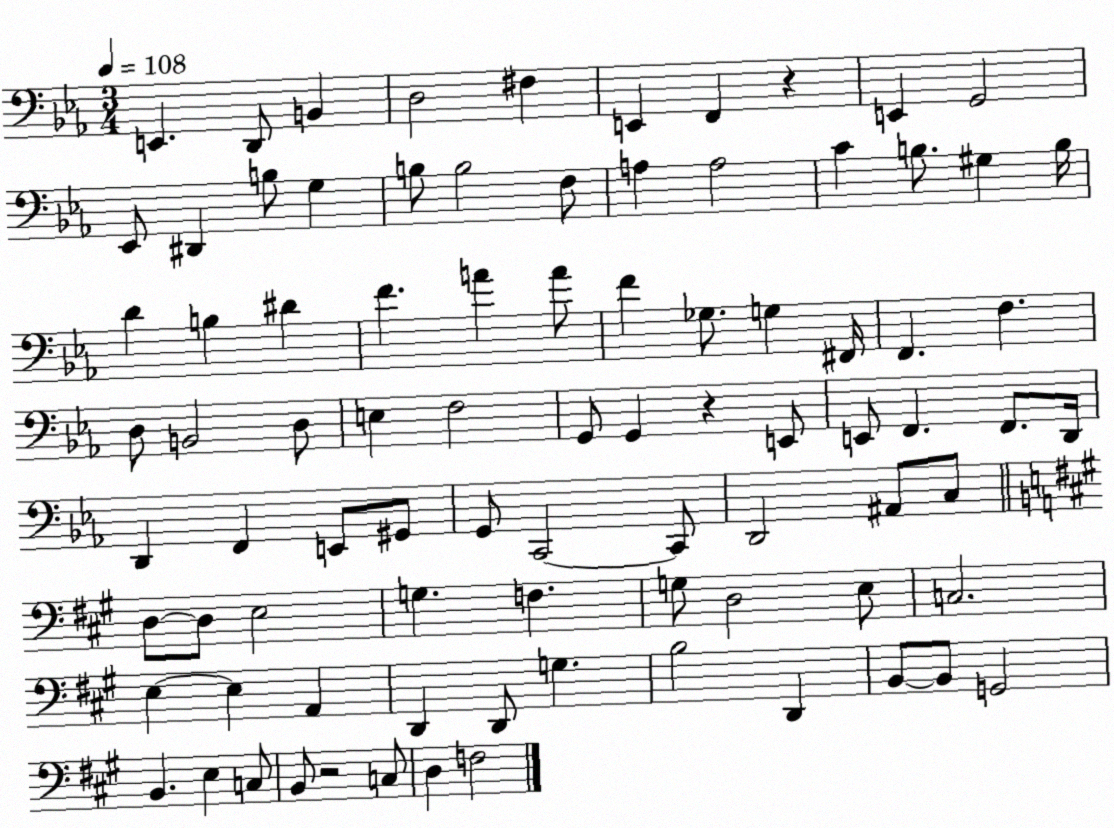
X:1
T:
M:3/4
L:1/8
Q:1/4=108
K:Eb clef=bass
=E,,3 D,, =B,,2 | D,4 ^F,2 | =E,,2 F,,2 z2 | =E,,2 G,,4 |
E,, ^D,,2 =B, G,2 | =B, =B,4 F, | =A,2 =A,4 | C2 =B,3/2 ^G,2 =B,/2 |
D2 =B,2 ^D2 | F3 =A2 =A | F2 _G,3/2 =G,2 ^F,,/2 | F,,3 F,3 |
D, =B,,4 D, | =E,2 F,4 | G,, G,,2 z2 =E,, | =E,, F,,3 F,,3/2 D,,/2 |
D,,2 F,,2 =E,, ^G,, | G,, C,,4- C,, | D,,4 ^A,, C, ||
K:A clef=bass
D,- D, E,4 | =G,3 =F,3 | =G, D,4 E, | =C,6 |
E,2- E,2 A,,2 | D,,2 D,, =G,3 | B,4 D,,2 | B,,- B,, =G,,4 |
B,,3 E,2 =C, | B,, z4 =C, | D,2 =F,4 |]